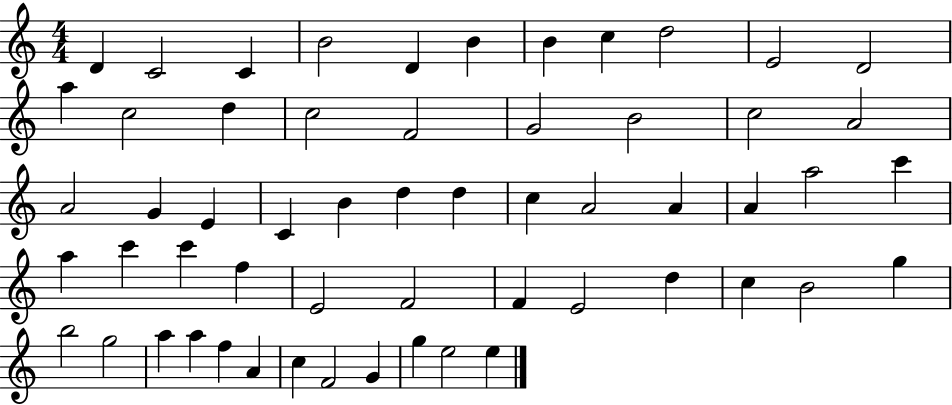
X:1
T:
M:4/4
L:1/8
K:C
D2 C4 C2 | B4 D2 B2 | B2 c2 d4 | E4 D4 |
a2 c4 d2 | c4 F4 | G4 B4 | c4 A4 |
A4 G2 E2 | C2 B2 d2 d2 | c2 A4 A2 | A2 a4 c'2 |
a2 c'2 c'2 f2 | E4 F4 | F2 E4 d2 | c2 B4 g2 |
b4 g4 | a2 a2 f2 A2 | c2 F4 G2 | g2 e4 e2 |]